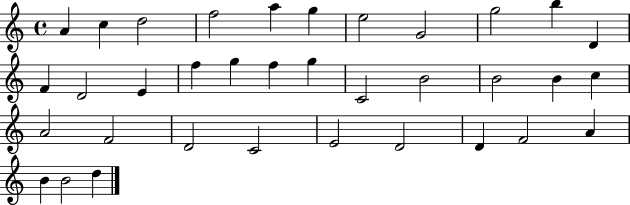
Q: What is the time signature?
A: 4/4